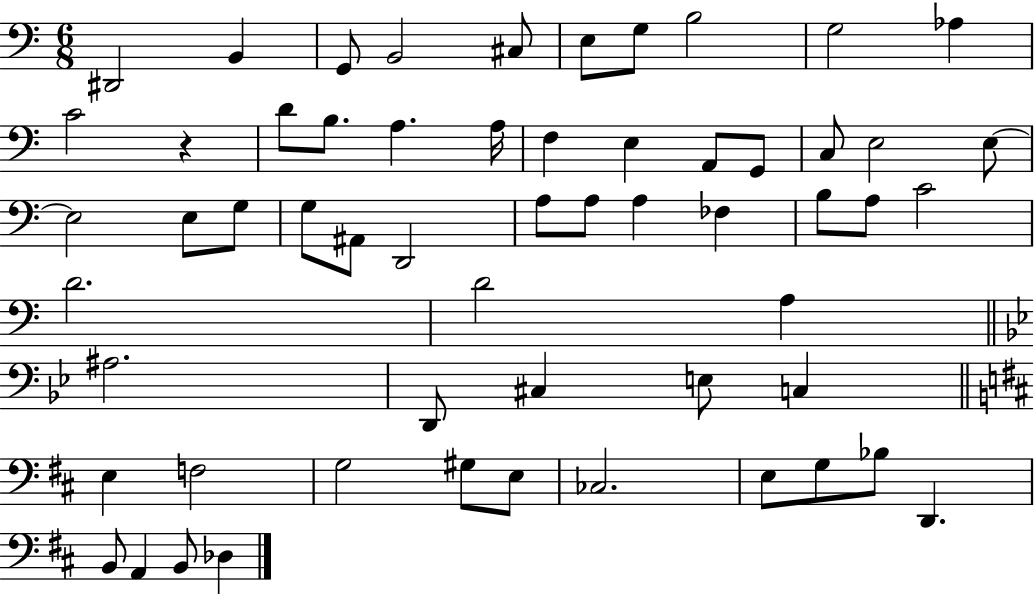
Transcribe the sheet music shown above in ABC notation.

X:1
T:
M:6/8
L:1/8
K:C clef=bass
^D,,4 B,,2 | G,, B,,4 ^C, | E, G, B,4 | G,4 _A,2 |
C4 z2 | D B,3/2 A,3 A,/2 | F,2 E,2 A,, G,, | C, E,4 E,- |
E,4 E, G, | G, ^A,, D,,4 | A, A, A,2 _F,2 | B, A, C4 |
D6 | D4 A,2 ||
K:Bb clef=bass
^A,6 | D,, ^C,2 =E, =C,2 ||
K:D clef=bass
E,2 =F,4 | G,4 ^G, E, | _C,6 | E, G, _B, D,,3 |
B,, A,,2 B,, _D,2 |]